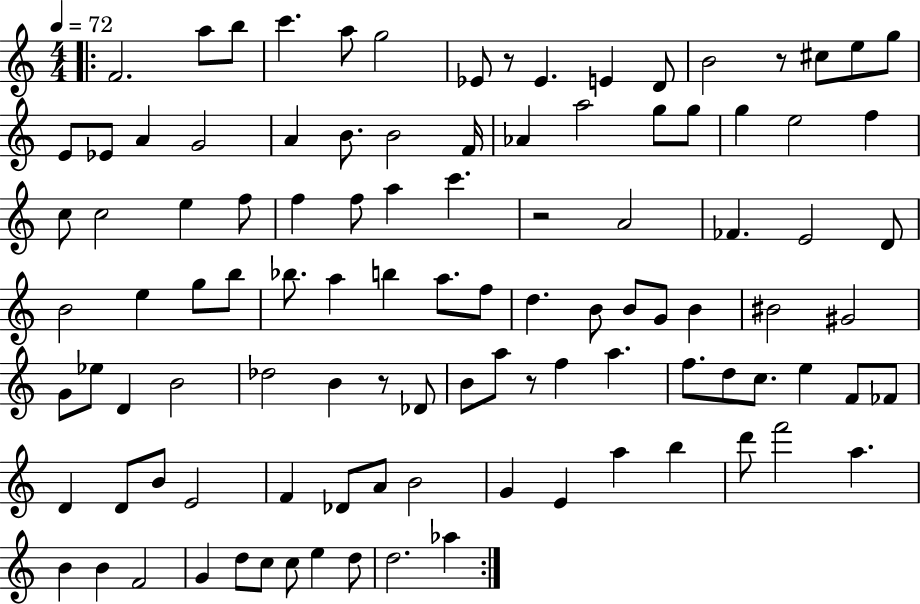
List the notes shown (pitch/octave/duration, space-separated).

F4/h. A5/e B5/e C6/q. A5/e G5/h Eb4/e R/e Eb4/q. E4/q D4/e B4/h R/e C#5/e E5/e G5/e E4/e Eb4/e A4/q G4/h A4/q B4/e. B4/h F4/s Ab4/q A5/h G5/e G5/e G5/q E5/h F5/q C5/e C5/h E5/q F5/e F5/q F5/e A5/q C6/q. R/h A4/h Fb4/q. E4/h D4/e B4/h E5/q G5/e B5/e Bb5/e. A5/q B5/q A5/e. F5/e D5/q. B4/e B4/e G4/e B4/q B#4/h G#4/h G4/e Eb5/e D4/q B4/h Db5/h B4/q R/e Db4/e B4/e A5/e R/e F5/q A5/q. F5/e. D5/e C5/e. E5/q F4/e Fb4/e D4/q D4/e B4/e E4/h F4/q Db4/e A4/e B4/h G4/q E4/q A5/q B5/q D6/e F6/h A5/q. B4/q B4/q F4/h G4/q D5/e C5/e C5/e E5/q D5/e D5/h. Ab5/q